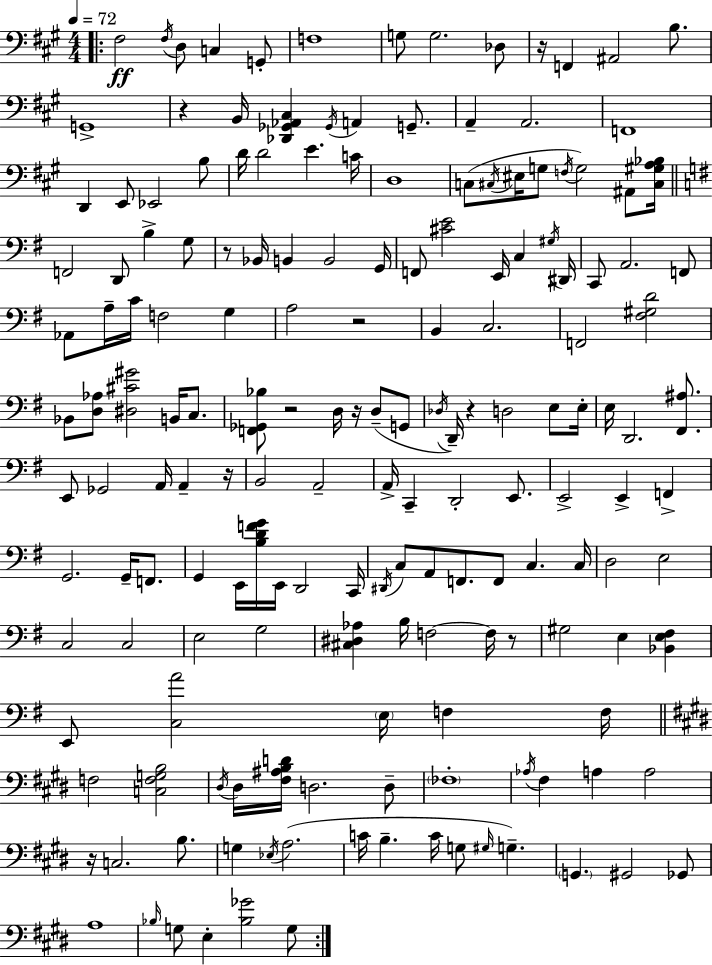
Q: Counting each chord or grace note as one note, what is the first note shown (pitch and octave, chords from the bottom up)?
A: F#3